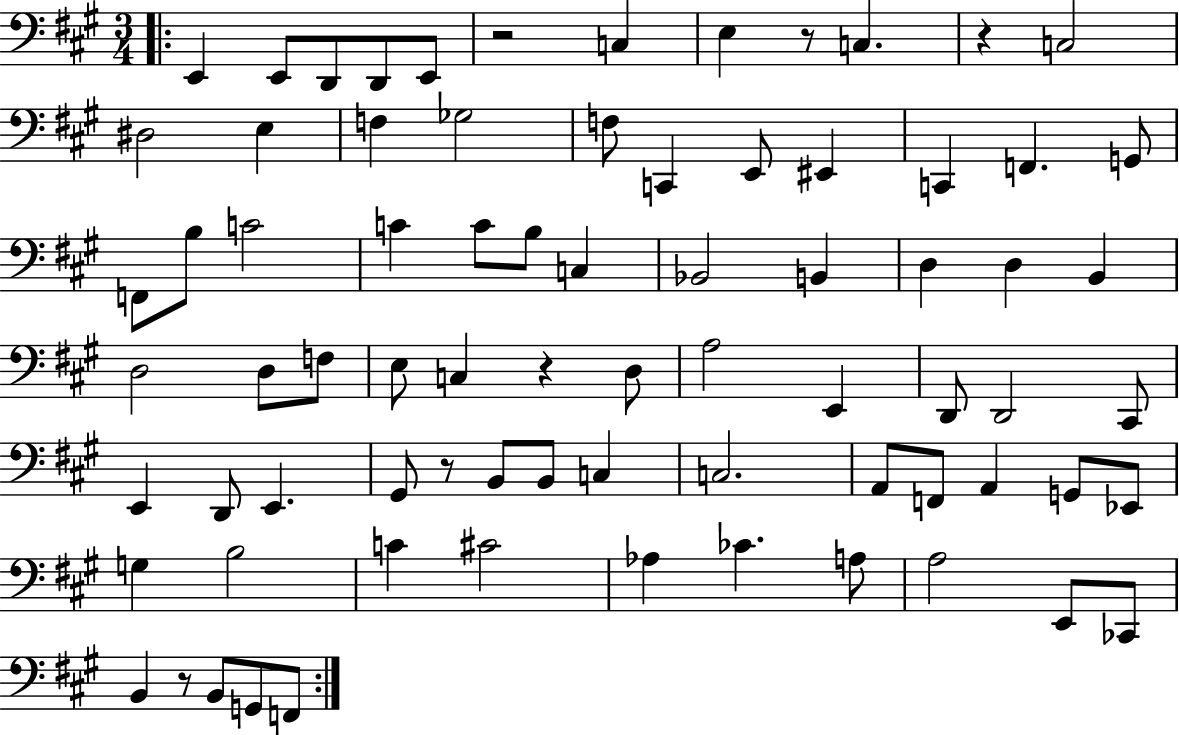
{
  \clef bass
  \numericTimeSignature
  \time 3/4
  \key a \major
  \repeat volta 2 { \bar ".|:" e,4 e,8 d,8 d,8 e,8 | r2 c4 | e4 r8 c4. | r4 c2 | \break dis2 e4 | f4 ges2 | f8 c,4 e,8 eis,4 | c,4 f,4. g,8 | \break f,8 b8 c'2 | c'4 c'8 b8 c4 | bes,2 b,4 | d4 d4 b,4 | \break d2 d8 f8 | e8 c4 r4 d8 | a2 e,4 | d,8 d,2 cis,8 | \break e,4 d,8 e,4. | gis,8 r8 b,8 b,8 c4 | c2. | a,8 f,8 a,4 g,8 ees,8 | \break g4 b2 | c'4 cis'2 | aes4 ces'4. a8 | a2 e,8 ces,8 | \break b,4 r8 b,8 g,8 f,8 | }
}